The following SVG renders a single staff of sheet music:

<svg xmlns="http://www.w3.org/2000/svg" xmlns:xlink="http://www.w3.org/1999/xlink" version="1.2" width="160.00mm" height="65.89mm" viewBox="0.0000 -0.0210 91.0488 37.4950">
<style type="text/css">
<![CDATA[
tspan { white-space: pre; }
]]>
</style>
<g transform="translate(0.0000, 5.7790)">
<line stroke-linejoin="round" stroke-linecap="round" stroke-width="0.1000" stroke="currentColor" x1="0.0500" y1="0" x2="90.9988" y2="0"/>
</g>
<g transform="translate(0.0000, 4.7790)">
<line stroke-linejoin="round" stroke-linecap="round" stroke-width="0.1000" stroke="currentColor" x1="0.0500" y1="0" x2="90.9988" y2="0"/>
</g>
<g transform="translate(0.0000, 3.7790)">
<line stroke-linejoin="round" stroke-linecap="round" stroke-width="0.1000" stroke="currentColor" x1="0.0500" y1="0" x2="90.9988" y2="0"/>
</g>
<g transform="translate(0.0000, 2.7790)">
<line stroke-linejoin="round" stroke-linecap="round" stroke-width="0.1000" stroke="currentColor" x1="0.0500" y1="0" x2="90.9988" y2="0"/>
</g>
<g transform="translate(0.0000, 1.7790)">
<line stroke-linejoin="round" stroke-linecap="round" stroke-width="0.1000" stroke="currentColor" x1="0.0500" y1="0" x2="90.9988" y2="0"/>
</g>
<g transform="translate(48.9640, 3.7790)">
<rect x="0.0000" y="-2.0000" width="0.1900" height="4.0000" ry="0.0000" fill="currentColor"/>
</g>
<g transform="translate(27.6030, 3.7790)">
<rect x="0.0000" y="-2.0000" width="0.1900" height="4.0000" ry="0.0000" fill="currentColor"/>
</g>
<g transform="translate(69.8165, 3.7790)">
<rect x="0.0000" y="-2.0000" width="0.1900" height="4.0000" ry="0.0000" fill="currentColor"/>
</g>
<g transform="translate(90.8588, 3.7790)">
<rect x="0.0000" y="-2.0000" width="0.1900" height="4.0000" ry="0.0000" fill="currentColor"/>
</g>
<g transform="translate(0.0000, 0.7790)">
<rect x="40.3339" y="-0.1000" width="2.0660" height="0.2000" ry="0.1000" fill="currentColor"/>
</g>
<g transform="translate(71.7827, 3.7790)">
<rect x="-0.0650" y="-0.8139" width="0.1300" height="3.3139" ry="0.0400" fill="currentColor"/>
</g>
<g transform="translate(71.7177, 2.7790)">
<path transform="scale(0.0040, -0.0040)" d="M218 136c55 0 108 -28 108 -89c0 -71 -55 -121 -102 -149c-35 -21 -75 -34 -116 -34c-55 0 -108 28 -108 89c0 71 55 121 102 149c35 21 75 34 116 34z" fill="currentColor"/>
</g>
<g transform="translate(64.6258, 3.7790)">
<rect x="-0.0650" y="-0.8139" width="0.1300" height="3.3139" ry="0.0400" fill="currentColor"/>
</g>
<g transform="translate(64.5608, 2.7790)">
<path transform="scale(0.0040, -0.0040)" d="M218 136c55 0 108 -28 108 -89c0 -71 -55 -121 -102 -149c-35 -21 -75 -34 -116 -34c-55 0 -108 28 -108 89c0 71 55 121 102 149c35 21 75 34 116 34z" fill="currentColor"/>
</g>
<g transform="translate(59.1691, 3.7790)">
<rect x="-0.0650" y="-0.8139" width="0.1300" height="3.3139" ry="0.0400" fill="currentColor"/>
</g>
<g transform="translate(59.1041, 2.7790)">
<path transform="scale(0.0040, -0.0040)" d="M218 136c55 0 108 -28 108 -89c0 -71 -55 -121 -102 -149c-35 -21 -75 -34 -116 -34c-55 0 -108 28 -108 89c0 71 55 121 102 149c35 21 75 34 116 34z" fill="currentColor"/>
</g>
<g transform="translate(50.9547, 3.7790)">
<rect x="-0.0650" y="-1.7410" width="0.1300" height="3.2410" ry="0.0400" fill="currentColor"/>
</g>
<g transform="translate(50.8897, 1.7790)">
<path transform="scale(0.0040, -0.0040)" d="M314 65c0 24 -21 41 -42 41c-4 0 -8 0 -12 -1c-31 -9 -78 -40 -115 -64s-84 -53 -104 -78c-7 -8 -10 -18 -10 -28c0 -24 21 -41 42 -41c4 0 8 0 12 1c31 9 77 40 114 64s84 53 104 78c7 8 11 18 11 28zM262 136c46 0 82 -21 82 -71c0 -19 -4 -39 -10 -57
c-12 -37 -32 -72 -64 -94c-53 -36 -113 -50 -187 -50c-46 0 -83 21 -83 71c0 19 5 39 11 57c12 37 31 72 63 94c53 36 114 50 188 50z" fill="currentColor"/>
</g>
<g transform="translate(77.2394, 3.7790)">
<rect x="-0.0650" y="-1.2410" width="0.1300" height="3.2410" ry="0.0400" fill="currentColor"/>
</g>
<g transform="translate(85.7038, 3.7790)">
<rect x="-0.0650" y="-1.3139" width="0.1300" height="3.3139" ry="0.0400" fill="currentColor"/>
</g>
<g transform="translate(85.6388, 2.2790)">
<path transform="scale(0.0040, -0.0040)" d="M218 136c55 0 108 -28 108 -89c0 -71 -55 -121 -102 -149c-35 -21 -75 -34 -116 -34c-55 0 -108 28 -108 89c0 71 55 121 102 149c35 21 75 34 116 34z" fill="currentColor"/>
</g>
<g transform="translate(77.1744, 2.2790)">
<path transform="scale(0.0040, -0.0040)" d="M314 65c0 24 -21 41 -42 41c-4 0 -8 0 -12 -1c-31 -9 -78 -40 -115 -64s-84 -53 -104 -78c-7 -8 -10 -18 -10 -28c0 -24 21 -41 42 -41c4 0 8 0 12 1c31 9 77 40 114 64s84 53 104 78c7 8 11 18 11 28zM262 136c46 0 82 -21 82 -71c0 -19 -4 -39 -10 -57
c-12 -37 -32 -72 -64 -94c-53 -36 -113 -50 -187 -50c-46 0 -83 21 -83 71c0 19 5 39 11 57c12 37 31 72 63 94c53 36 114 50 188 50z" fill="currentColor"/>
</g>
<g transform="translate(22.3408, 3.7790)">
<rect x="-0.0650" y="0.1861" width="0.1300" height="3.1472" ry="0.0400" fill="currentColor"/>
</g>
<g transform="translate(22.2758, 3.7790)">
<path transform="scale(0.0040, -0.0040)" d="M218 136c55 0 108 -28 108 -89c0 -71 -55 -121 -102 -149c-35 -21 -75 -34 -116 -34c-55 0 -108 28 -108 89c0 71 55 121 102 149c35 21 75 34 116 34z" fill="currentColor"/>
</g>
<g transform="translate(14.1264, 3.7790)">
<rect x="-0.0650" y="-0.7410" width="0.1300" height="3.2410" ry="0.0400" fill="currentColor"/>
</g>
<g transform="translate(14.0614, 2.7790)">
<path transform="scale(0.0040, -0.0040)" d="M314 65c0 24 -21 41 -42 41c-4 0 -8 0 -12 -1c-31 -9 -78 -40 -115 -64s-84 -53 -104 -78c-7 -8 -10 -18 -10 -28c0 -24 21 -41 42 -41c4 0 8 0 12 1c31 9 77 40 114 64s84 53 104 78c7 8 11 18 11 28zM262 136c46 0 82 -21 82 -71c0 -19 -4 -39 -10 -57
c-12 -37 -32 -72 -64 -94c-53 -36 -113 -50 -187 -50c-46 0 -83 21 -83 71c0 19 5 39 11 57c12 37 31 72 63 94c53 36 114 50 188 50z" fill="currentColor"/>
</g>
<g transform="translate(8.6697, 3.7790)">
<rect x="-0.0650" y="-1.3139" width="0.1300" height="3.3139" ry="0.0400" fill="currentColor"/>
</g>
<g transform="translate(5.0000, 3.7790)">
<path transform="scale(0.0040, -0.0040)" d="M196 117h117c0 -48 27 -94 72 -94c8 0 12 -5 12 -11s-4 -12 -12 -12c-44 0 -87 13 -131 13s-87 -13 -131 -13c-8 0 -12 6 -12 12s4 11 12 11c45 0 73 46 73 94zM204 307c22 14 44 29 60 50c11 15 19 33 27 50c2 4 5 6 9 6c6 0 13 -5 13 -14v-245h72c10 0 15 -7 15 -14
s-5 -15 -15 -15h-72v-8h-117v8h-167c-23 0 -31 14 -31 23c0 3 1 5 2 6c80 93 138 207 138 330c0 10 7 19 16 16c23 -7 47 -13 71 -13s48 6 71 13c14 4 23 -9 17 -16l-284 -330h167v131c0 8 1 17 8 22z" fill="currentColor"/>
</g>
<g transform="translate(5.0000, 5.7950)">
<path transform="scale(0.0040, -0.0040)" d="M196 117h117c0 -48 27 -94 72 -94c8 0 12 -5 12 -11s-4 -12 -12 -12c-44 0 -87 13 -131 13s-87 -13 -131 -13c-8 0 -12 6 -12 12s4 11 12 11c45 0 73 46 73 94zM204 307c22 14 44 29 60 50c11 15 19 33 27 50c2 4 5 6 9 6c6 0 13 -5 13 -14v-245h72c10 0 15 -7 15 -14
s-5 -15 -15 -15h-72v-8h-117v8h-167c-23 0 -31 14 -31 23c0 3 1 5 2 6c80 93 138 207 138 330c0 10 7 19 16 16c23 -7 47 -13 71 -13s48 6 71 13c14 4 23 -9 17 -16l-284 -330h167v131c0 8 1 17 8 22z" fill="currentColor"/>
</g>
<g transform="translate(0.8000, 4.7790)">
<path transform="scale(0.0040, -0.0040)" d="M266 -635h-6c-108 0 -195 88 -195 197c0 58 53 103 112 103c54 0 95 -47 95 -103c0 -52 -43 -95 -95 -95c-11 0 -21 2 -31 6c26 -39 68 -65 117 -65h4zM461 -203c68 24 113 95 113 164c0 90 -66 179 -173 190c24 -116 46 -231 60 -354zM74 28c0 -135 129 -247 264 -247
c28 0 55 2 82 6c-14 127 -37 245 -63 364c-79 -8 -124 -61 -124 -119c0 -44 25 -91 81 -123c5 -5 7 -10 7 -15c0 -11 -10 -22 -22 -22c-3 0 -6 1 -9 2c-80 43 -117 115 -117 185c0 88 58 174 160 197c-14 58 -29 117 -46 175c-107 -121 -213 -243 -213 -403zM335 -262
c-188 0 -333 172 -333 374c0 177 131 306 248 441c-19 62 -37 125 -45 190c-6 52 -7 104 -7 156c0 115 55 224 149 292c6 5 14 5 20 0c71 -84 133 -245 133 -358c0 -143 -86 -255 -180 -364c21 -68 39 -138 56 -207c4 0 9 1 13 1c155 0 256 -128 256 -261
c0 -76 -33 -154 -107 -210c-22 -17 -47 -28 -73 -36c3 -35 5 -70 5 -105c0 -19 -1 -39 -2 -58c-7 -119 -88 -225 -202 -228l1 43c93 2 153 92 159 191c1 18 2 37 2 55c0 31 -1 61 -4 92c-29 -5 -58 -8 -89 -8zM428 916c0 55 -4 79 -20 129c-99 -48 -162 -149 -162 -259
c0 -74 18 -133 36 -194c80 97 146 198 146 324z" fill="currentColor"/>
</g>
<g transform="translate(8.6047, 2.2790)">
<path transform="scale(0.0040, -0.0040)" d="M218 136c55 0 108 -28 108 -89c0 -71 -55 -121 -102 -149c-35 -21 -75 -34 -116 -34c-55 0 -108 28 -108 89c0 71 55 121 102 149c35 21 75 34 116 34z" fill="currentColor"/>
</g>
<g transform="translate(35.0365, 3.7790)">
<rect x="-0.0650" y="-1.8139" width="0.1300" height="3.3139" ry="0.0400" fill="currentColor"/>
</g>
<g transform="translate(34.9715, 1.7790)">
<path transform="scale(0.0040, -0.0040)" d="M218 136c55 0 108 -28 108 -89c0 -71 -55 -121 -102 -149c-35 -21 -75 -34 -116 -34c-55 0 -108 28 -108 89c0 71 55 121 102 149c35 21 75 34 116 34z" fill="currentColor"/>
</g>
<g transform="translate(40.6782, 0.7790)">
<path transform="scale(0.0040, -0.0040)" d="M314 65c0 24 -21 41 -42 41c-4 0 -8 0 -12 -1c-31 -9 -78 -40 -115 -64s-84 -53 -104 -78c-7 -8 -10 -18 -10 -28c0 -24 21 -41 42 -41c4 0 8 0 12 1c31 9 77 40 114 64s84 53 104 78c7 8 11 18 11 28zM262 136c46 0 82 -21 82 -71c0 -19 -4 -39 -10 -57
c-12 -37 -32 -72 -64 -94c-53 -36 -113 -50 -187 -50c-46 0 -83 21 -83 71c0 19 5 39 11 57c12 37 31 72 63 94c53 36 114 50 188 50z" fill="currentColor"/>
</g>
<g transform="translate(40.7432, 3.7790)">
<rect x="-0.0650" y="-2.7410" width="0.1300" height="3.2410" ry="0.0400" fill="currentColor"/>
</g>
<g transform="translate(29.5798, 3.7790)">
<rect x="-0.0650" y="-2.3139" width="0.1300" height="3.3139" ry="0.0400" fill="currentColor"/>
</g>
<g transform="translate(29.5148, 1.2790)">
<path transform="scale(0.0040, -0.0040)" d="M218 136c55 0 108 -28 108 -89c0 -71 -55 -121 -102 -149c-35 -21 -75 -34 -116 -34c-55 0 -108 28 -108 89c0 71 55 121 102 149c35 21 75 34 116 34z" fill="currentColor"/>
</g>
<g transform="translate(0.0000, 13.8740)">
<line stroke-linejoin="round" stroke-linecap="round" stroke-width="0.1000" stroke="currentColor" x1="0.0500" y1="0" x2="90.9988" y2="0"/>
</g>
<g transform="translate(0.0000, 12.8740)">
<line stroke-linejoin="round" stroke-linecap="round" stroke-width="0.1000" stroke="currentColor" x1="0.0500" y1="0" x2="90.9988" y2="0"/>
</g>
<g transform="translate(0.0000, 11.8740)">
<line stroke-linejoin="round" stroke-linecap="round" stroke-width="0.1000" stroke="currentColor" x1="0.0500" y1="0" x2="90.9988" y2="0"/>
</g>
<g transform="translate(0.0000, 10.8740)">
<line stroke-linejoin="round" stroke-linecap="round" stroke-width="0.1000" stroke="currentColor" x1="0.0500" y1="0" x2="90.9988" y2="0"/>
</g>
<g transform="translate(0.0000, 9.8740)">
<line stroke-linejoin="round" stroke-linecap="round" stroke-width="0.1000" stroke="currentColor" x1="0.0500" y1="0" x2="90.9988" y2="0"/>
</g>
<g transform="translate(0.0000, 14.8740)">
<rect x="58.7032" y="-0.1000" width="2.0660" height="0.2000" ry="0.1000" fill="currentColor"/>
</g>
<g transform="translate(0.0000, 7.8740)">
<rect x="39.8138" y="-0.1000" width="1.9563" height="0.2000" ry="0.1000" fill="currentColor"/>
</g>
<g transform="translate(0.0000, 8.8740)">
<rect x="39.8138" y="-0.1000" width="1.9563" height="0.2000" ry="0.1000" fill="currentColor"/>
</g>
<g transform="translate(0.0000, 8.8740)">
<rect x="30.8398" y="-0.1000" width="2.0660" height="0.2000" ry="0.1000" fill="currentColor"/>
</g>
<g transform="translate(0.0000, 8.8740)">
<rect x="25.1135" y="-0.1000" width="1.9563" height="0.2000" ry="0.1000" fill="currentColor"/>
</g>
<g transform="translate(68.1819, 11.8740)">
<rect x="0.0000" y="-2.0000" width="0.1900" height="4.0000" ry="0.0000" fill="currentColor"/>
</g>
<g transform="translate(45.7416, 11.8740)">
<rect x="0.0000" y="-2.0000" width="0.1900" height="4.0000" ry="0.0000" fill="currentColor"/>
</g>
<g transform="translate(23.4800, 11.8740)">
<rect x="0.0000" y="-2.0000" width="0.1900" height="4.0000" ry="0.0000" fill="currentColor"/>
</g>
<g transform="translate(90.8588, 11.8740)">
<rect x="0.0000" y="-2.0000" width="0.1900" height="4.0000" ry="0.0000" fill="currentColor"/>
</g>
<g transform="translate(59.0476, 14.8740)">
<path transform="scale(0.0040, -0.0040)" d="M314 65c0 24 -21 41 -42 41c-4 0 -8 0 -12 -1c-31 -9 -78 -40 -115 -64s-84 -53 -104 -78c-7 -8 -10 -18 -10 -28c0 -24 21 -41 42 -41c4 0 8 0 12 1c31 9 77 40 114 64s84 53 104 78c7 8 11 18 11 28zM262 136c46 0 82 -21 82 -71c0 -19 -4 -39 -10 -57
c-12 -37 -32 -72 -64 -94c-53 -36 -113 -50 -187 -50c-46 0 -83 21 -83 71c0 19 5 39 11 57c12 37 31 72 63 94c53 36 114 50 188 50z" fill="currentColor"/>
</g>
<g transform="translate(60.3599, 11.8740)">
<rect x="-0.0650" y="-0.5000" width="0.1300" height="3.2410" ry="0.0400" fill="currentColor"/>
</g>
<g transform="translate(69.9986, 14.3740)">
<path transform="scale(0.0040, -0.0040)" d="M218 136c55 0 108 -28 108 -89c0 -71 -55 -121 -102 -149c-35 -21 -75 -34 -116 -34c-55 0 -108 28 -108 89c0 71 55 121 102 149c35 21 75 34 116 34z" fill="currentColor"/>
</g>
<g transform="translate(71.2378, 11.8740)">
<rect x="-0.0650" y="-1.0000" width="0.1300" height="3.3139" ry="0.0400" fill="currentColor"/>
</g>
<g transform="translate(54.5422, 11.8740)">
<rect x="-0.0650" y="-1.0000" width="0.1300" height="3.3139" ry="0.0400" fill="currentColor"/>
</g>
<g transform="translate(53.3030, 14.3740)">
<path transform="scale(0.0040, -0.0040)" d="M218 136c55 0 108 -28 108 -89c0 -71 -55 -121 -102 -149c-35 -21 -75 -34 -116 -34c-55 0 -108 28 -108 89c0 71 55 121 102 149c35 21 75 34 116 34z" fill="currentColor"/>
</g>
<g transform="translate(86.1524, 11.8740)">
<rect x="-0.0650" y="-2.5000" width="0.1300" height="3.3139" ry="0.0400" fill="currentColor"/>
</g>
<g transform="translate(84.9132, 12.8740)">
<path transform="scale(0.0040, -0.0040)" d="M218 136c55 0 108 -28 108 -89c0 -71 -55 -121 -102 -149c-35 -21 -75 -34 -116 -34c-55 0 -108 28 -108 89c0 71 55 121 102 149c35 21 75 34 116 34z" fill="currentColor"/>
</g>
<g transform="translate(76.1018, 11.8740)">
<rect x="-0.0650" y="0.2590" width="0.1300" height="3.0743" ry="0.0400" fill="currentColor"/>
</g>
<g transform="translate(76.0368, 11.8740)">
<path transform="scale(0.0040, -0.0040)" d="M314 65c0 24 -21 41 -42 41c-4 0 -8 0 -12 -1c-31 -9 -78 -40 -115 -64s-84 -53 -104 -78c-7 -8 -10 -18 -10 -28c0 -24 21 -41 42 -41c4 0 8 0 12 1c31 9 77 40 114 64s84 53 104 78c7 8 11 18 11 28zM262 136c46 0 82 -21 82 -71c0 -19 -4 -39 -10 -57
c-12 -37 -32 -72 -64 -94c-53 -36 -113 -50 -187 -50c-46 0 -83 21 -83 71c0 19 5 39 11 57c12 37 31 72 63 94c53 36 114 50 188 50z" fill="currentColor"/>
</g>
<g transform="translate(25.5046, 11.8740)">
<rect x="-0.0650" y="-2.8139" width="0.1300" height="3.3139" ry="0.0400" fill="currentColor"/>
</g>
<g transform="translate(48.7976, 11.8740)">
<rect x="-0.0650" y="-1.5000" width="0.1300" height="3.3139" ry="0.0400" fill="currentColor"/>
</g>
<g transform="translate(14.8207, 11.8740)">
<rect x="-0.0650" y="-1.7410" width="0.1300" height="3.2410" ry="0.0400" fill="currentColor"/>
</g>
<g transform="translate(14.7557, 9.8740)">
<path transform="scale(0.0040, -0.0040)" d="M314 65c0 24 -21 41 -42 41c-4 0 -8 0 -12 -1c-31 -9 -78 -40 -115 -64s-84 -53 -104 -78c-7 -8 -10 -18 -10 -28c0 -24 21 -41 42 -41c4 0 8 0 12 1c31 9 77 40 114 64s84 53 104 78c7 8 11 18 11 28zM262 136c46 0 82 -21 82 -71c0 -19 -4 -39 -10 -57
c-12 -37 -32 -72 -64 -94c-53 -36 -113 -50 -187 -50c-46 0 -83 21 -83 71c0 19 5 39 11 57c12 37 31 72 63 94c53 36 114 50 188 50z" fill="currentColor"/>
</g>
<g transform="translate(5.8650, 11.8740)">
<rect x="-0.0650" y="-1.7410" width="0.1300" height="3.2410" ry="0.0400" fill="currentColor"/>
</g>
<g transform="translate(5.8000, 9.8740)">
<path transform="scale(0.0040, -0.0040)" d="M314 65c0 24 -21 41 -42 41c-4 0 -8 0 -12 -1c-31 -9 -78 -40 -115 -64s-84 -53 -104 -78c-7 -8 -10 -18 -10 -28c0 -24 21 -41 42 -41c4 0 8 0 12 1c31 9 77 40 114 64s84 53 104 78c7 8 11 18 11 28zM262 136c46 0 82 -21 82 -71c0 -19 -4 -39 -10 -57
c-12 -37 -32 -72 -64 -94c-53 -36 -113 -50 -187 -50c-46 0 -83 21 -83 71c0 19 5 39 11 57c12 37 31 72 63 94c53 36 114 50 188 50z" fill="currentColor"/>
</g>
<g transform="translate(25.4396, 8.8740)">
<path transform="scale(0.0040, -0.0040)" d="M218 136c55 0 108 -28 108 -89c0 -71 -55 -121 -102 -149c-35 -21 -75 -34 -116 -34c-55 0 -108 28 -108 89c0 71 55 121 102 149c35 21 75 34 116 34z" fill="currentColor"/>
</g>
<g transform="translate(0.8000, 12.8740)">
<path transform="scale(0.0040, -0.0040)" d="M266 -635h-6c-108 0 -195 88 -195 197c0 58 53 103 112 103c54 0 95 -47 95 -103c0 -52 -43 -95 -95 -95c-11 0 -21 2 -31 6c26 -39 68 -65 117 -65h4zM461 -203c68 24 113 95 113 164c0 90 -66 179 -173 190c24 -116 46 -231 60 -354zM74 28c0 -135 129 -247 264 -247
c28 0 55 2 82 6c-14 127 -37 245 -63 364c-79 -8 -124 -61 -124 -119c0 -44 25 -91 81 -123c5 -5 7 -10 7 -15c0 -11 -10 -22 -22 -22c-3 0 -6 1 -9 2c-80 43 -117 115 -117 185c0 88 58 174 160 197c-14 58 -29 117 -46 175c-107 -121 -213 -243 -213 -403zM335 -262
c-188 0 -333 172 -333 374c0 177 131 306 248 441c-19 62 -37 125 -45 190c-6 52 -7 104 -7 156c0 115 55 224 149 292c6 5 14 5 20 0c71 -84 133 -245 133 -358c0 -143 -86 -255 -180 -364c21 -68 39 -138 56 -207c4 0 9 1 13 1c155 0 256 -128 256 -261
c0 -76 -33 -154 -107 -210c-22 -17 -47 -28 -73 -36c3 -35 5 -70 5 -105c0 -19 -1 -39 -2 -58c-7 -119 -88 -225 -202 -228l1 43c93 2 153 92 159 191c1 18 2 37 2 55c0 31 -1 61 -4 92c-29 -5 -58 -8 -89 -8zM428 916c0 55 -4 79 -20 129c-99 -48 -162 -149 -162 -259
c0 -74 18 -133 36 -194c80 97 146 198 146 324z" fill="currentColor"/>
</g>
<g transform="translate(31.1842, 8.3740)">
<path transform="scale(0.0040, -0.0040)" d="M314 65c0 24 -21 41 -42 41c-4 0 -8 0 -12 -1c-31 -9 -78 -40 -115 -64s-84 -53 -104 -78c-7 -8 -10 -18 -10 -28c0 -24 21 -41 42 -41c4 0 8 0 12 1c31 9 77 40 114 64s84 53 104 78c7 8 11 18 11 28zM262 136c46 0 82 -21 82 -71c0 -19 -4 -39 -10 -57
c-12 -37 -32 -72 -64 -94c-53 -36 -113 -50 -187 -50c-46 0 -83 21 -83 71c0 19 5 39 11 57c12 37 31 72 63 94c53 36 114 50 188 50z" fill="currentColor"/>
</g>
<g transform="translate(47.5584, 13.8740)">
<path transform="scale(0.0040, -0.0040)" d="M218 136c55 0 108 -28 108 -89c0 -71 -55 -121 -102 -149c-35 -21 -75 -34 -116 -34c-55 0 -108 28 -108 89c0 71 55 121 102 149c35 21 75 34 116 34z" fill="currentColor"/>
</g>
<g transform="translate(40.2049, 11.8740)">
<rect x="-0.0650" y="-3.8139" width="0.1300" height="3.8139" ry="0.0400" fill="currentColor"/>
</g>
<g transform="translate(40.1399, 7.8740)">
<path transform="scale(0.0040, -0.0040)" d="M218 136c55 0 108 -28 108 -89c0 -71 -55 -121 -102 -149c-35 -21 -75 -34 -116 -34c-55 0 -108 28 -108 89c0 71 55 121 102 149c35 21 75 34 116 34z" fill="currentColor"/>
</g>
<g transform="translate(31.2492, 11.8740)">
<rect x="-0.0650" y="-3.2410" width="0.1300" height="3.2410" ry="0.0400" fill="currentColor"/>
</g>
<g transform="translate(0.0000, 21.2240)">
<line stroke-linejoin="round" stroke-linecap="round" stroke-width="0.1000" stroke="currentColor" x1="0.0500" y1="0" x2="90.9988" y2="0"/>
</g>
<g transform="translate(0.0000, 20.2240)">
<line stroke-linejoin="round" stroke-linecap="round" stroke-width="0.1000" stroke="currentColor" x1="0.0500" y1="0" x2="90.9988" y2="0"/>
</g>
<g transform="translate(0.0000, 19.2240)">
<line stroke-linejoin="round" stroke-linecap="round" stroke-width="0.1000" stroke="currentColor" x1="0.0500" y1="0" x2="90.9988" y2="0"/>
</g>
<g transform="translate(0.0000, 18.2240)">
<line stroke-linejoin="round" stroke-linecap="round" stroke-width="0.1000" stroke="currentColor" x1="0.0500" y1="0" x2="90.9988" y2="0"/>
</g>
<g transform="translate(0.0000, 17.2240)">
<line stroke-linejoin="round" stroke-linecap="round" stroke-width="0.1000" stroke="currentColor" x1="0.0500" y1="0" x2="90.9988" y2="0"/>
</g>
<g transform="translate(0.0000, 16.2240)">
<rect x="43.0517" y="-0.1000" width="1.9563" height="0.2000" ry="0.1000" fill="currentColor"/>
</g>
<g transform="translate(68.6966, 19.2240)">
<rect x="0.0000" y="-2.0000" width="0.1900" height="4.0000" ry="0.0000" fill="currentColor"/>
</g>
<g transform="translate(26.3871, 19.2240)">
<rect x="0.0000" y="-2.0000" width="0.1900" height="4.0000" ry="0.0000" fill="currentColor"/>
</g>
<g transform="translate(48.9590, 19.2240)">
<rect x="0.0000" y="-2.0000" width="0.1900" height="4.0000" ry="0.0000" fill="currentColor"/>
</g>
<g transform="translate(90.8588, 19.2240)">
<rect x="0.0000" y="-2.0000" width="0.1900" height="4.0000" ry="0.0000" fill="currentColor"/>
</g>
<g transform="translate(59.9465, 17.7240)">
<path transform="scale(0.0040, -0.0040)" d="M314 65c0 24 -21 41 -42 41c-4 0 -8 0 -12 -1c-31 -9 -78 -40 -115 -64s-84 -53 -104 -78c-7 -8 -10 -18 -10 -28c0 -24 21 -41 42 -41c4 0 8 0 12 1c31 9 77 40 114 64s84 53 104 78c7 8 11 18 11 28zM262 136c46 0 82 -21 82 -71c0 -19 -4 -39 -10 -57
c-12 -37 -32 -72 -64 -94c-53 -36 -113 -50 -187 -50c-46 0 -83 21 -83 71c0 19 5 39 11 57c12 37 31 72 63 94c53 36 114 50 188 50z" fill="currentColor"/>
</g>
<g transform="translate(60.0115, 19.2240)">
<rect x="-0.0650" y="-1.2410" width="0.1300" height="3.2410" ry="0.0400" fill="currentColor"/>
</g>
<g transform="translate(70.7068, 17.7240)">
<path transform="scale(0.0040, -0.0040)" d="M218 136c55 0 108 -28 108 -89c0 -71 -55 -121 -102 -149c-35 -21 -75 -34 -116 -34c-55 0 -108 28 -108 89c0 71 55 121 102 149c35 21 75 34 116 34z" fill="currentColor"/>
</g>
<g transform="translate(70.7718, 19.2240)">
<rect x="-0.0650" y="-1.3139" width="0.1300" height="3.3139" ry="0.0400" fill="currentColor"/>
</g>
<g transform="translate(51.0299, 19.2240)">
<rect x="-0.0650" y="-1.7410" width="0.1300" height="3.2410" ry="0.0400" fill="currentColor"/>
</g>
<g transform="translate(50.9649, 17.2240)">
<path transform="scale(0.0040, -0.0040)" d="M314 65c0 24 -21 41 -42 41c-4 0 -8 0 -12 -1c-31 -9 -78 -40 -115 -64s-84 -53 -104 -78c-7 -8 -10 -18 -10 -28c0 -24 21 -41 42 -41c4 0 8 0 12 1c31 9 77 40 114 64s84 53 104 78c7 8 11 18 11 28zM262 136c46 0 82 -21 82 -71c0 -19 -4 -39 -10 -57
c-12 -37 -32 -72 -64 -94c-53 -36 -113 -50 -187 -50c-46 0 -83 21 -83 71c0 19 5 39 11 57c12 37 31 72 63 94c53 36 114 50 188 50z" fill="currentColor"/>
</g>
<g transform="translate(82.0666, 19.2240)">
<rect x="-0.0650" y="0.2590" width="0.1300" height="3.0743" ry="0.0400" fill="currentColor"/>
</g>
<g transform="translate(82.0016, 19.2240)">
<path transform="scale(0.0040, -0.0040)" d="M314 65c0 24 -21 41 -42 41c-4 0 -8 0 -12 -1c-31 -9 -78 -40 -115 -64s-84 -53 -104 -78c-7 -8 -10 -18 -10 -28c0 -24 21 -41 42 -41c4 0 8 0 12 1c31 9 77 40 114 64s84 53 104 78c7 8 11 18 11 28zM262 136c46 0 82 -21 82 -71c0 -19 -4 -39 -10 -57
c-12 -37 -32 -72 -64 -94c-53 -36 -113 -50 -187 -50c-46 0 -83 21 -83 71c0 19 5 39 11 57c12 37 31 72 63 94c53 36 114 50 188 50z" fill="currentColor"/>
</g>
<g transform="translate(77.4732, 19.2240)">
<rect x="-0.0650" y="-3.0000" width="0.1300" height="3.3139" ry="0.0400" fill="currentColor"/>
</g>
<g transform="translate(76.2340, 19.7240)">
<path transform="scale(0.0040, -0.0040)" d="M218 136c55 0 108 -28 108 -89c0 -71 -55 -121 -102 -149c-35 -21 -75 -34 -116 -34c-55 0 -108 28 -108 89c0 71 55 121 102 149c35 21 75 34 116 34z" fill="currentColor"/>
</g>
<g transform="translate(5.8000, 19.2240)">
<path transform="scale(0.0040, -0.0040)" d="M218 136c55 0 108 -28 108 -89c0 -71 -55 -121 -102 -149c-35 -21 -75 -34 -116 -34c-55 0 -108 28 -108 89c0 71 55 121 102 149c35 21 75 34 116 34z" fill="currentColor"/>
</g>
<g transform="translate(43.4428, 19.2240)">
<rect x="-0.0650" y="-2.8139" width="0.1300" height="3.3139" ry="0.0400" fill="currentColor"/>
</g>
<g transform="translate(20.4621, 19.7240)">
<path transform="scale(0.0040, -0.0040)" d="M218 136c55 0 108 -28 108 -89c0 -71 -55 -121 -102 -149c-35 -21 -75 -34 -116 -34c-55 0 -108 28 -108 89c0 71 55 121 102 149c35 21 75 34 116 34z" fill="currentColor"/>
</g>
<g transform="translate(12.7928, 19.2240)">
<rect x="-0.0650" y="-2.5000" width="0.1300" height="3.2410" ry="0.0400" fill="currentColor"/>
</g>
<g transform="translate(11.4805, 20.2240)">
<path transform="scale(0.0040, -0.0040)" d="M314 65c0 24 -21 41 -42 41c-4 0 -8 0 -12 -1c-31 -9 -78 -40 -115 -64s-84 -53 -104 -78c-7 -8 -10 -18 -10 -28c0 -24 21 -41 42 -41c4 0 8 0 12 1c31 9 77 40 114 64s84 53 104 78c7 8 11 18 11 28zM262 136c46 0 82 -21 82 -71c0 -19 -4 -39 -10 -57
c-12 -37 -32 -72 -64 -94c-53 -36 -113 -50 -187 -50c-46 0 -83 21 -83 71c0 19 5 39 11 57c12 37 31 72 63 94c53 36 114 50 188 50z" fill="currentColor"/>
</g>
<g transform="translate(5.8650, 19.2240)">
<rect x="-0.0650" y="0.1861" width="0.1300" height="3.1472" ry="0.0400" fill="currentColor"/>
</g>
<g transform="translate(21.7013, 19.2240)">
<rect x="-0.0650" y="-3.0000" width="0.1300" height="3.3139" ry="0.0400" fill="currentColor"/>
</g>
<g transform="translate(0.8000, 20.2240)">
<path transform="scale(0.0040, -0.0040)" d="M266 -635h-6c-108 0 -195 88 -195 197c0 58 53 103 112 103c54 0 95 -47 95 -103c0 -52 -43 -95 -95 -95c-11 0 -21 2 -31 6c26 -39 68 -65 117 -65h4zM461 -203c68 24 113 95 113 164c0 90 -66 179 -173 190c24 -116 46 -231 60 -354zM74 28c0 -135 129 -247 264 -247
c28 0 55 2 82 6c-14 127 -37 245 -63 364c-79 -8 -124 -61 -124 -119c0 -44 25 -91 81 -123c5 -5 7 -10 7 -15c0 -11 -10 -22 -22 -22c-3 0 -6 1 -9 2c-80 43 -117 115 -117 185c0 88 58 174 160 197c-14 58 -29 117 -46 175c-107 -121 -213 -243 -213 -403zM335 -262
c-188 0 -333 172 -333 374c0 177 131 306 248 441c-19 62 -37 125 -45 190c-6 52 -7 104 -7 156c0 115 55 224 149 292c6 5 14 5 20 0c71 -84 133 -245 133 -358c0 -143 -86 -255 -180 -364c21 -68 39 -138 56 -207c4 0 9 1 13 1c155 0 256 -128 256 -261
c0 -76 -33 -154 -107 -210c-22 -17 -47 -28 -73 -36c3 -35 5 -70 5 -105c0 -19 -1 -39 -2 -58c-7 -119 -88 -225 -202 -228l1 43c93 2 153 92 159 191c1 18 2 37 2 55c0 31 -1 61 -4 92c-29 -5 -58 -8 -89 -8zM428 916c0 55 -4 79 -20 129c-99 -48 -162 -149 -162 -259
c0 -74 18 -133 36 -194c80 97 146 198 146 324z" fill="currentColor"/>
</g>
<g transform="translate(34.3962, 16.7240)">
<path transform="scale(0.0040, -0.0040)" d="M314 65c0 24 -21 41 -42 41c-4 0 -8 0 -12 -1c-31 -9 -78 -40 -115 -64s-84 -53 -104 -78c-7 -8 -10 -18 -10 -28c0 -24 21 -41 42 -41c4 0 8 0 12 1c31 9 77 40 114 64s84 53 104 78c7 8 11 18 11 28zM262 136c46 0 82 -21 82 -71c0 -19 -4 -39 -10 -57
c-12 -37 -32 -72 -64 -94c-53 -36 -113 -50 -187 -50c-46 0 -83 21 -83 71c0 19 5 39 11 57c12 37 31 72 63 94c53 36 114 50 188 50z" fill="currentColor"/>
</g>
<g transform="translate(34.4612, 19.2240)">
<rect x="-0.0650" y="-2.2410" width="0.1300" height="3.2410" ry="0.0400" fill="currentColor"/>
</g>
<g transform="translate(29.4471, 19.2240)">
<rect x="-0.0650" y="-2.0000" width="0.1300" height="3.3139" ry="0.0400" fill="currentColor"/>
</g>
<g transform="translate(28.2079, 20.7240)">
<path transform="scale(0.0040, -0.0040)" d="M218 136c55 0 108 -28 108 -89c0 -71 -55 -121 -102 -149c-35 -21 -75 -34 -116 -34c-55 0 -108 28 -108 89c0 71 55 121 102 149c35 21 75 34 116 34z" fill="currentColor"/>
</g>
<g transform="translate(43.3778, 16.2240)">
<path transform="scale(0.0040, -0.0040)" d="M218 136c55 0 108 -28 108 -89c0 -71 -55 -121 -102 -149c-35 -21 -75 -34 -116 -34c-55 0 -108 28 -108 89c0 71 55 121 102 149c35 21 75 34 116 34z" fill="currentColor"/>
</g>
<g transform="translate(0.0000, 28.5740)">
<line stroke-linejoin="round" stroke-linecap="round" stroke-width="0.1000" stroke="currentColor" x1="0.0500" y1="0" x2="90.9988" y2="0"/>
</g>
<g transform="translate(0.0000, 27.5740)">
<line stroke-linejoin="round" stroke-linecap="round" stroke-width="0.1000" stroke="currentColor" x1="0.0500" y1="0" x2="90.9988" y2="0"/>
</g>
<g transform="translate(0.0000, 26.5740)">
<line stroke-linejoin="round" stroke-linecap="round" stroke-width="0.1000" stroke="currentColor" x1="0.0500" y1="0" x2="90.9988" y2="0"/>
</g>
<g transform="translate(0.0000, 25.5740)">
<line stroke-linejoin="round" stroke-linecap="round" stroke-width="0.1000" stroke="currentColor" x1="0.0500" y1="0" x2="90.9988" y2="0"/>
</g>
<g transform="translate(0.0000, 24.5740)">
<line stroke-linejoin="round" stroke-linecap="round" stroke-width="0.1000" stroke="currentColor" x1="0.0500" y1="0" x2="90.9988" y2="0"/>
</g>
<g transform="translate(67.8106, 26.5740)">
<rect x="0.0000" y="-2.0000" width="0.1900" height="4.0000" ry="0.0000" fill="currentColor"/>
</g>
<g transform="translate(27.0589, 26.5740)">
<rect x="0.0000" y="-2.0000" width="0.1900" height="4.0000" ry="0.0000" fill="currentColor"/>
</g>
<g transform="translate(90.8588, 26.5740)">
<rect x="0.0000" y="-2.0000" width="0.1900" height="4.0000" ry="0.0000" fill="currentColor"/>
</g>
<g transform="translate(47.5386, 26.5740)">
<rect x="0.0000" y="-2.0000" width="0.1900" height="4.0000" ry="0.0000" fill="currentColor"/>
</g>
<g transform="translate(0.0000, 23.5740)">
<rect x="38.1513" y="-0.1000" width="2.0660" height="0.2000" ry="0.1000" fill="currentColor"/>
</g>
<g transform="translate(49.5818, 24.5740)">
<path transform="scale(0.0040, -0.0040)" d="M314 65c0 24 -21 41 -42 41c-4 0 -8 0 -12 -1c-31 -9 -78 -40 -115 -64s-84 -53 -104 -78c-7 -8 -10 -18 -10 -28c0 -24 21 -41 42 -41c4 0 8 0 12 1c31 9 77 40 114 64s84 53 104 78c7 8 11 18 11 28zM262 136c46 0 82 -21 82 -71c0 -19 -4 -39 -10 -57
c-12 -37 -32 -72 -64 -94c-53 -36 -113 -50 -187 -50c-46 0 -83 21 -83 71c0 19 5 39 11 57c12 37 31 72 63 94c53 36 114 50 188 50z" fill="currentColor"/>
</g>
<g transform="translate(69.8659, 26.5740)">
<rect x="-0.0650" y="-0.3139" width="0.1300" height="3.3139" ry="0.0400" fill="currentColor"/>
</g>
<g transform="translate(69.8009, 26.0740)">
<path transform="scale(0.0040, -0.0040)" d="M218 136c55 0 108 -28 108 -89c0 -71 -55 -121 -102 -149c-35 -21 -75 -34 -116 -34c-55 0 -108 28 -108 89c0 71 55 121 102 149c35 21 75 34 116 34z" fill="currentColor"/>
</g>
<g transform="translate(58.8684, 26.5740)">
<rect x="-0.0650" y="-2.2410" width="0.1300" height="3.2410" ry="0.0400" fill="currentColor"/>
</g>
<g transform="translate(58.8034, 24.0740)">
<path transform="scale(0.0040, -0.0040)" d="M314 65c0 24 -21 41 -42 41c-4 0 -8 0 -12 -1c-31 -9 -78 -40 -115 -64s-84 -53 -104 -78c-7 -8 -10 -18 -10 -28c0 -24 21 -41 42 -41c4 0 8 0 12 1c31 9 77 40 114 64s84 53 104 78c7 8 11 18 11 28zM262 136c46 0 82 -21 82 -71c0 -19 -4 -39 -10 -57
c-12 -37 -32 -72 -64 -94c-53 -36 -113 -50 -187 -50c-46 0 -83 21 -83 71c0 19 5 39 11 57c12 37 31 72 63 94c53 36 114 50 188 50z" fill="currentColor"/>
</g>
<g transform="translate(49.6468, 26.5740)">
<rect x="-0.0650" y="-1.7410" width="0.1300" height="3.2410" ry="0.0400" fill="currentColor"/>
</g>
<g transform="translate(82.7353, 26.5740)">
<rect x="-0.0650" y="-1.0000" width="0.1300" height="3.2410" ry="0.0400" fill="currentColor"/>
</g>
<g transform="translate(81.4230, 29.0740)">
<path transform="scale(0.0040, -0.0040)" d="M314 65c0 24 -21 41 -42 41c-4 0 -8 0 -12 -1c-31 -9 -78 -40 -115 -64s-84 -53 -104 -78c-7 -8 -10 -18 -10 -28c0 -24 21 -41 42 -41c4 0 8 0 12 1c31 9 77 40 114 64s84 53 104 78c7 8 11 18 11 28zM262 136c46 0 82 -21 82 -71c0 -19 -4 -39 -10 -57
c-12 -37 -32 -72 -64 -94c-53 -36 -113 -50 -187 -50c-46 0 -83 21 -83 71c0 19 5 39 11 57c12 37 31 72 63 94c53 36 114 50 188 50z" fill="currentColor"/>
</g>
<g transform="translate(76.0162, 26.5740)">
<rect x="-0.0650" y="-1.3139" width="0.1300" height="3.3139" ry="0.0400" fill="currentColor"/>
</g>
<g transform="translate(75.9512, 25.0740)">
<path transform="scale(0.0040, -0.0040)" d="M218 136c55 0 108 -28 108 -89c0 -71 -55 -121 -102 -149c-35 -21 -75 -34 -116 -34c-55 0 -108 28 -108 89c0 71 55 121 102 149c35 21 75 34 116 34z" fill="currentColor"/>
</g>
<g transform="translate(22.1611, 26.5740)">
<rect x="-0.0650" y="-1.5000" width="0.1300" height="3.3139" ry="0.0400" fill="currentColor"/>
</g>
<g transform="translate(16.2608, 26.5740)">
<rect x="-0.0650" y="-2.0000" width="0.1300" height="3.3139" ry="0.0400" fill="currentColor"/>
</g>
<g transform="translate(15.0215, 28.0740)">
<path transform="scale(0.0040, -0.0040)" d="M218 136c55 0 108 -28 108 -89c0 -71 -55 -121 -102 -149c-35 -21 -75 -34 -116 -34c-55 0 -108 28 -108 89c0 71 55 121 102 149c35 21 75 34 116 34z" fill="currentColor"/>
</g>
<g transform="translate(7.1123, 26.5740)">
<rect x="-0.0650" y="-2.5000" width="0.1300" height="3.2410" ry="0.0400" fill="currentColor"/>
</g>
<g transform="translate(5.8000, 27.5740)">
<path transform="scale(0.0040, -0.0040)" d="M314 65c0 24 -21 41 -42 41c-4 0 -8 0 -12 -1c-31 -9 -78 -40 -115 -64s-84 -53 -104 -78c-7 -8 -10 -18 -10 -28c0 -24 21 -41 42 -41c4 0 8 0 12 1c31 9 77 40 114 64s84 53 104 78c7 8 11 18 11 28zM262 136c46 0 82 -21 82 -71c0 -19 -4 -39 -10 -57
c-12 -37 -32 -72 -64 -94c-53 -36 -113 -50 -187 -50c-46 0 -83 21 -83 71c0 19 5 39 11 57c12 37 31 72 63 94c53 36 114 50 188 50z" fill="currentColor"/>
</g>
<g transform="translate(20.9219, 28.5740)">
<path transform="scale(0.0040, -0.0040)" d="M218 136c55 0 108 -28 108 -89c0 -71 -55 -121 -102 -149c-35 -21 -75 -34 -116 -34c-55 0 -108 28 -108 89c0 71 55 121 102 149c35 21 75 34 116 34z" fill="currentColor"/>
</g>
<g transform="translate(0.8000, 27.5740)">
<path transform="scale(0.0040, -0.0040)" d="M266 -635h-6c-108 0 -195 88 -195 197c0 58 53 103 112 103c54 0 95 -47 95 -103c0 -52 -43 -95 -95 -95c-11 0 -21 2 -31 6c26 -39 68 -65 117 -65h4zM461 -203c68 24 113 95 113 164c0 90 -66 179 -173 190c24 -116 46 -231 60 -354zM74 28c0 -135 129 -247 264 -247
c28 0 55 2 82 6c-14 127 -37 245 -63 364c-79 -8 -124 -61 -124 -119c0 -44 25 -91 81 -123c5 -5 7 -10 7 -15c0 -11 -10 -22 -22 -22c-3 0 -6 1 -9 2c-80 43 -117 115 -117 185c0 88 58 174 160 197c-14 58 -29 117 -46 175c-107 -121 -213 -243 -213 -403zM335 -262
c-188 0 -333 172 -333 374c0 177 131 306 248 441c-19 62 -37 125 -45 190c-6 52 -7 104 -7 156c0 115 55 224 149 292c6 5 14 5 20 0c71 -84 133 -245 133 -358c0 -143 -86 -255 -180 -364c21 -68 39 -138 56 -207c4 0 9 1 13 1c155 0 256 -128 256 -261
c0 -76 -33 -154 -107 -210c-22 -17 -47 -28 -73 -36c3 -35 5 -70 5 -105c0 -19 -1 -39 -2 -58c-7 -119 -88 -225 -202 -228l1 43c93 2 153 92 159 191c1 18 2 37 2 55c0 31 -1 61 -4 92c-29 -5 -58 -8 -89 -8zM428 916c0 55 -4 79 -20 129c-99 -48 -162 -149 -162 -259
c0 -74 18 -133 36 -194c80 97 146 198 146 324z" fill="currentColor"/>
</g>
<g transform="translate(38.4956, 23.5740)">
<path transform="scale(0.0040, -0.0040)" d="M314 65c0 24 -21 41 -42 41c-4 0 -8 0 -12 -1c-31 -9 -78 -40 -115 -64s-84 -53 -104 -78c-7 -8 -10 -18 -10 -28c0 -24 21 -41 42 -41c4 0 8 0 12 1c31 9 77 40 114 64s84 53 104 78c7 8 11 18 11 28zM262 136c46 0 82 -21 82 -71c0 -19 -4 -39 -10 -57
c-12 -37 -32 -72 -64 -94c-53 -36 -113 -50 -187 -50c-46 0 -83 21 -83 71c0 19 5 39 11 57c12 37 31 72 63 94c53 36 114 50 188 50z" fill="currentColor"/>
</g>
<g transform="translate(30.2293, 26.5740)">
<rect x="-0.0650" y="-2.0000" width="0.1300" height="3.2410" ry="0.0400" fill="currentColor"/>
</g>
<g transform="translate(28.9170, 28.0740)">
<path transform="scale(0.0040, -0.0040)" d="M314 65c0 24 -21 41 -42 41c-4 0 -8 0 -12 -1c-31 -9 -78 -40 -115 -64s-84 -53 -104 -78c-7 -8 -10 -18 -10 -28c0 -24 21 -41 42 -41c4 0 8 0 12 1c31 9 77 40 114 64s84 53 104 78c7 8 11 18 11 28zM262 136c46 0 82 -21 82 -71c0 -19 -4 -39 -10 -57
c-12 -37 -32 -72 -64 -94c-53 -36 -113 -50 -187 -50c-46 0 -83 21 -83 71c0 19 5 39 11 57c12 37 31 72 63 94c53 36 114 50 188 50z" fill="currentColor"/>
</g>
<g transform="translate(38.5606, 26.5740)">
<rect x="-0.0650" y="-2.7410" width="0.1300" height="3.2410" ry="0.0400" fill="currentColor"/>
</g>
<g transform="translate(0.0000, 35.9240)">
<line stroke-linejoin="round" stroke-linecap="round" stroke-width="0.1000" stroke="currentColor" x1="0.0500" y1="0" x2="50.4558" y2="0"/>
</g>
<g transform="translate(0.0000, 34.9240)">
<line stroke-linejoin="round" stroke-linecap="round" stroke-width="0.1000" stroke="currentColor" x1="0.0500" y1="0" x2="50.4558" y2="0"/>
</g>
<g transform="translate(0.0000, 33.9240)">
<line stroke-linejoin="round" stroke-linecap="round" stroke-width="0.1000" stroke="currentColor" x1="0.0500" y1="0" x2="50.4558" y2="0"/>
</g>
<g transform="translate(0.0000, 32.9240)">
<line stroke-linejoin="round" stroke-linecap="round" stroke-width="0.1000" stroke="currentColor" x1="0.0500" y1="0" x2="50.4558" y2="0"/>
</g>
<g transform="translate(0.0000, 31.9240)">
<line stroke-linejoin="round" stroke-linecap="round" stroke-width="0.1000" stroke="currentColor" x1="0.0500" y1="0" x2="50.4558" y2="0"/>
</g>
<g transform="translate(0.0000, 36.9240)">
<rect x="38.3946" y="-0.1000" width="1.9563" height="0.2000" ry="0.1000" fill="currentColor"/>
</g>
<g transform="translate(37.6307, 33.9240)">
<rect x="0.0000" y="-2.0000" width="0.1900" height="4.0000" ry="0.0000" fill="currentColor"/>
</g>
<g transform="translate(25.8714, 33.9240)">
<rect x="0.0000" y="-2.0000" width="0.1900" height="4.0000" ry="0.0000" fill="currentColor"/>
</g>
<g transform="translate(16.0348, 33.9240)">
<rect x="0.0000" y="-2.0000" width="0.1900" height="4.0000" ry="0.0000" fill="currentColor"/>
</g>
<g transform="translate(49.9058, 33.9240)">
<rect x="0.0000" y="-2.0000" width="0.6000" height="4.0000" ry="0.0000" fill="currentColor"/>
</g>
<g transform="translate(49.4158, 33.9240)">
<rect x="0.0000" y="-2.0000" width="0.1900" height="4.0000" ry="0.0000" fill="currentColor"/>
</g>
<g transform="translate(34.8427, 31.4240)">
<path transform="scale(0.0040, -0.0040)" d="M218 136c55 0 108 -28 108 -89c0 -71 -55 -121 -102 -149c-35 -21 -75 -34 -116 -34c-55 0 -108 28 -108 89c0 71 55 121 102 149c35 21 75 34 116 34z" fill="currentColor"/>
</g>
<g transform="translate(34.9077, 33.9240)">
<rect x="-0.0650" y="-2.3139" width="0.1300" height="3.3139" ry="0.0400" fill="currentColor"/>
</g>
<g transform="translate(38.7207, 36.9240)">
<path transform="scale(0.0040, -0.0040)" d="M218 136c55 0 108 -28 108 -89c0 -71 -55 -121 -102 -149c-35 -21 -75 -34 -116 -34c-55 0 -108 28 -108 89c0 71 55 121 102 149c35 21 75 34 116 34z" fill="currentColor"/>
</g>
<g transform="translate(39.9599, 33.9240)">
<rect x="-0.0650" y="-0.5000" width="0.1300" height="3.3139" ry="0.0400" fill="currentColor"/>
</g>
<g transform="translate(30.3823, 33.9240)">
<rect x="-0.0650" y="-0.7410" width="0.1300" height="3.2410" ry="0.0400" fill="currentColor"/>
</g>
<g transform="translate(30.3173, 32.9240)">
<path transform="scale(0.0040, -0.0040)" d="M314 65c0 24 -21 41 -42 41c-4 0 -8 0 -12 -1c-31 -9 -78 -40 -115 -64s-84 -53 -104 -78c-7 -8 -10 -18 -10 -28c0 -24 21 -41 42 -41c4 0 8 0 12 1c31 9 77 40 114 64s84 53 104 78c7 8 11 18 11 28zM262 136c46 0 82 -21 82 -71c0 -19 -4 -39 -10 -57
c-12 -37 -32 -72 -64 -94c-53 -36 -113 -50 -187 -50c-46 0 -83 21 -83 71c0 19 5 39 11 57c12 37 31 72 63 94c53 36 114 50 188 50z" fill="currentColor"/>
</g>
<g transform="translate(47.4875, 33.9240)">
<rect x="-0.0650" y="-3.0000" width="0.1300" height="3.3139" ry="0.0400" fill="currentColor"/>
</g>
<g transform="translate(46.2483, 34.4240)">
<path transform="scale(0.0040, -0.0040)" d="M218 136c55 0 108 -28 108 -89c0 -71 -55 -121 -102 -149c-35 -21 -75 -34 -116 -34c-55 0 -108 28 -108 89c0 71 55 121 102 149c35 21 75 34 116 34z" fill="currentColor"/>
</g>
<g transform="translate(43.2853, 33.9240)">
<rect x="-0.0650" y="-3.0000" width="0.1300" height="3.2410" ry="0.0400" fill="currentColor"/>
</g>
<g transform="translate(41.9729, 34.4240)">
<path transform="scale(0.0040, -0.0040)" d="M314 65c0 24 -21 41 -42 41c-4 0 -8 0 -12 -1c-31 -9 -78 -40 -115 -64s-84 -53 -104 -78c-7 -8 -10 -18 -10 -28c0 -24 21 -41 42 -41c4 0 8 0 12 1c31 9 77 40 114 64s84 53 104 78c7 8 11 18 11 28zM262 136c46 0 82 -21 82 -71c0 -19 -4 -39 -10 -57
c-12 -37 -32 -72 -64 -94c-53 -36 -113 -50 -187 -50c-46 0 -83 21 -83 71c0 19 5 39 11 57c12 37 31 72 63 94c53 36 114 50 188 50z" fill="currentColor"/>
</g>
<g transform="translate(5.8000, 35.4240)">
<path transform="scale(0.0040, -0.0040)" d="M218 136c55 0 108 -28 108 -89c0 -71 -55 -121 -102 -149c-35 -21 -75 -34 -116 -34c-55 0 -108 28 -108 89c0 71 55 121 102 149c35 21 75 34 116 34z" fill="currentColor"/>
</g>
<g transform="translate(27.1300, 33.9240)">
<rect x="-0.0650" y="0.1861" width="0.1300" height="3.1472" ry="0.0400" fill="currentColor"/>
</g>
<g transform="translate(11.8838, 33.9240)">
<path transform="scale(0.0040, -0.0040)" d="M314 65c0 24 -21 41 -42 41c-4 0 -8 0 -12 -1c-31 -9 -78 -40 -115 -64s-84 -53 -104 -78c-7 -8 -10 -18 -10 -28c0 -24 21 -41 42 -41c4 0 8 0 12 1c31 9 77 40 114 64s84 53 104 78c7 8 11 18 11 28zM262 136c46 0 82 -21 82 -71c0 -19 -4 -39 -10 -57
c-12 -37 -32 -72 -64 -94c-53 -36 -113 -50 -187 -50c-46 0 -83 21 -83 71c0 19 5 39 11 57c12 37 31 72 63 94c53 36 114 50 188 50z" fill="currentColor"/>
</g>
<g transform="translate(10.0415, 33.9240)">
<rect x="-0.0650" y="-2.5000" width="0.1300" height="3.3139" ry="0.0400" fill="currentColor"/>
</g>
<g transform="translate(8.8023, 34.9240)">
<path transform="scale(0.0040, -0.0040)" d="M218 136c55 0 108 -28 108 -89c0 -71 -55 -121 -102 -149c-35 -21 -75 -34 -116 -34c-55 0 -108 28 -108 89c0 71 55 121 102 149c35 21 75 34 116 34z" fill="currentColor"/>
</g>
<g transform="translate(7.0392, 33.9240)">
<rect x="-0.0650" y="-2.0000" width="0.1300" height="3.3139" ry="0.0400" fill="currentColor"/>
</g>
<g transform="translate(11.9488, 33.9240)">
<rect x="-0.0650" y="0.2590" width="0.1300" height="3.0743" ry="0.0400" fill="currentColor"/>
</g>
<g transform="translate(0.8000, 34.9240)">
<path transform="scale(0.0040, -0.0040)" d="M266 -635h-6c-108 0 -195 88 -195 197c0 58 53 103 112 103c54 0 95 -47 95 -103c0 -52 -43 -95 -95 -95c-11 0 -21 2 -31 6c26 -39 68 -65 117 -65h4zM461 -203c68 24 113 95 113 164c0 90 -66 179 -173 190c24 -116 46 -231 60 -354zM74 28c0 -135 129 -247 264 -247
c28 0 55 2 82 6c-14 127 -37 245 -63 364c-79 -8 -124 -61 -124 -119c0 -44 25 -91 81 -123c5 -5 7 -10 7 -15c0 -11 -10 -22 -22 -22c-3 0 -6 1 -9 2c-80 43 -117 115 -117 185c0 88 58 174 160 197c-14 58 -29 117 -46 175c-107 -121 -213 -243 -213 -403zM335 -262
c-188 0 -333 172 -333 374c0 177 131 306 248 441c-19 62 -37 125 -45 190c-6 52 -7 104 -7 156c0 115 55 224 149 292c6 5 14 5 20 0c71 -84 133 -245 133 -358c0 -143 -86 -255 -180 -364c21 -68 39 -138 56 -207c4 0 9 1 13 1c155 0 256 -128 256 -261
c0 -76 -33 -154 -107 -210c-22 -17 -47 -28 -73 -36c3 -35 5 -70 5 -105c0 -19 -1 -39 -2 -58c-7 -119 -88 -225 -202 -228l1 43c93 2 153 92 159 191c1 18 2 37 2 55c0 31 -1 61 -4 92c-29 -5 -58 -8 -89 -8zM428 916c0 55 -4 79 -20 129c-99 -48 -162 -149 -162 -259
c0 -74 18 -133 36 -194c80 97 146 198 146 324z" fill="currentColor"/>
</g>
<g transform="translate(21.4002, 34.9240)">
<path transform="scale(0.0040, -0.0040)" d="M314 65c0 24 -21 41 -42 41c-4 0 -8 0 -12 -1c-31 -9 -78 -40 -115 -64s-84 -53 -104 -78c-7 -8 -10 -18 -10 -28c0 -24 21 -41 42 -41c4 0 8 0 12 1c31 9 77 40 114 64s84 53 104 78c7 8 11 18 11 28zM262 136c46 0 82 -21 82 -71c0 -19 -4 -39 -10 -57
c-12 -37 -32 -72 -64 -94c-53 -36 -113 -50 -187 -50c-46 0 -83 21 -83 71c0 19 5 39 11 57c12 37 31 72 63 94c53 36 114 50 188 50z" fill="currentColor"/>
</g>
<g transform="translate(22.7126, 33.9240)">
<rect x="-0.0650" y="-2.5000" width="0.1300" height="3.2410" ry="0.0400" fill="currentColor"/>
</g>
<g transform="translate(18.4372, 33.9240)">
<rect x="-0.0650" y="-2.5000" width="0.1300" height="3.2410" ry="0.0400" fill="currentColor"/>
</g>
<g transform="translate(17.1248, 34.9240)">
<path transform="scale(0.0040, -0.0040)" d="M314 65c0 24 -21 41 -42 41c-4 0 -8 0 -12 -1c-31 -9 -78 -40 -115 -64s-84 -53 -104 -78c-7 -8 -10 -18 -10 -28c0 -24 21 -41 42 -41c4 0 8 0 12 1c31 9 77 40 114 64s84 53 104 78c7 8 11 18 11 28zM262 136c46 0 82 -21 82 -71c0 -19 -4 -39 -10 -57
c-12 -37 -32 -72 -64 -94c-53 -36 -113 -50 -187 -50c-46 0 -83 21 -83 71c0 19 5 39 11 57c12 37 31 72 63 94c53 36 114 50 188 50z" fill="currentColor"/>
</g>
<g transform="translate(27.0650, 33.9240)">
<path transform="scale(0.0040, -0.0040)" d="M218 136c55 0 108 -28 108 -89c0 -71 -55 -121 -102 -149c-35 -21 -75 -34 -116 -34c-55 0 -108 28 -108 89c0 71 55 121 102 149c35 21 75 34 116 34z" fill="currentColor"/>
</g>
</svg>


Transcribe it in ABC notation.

X:1
T:
M:4/4
L:1/8
K:C
e2 d4 B2 | g2 f2 a4 | f4 d2 d2 | d2 e4 e2 |
f4 f4 | a2 b4 c'2 | E2 D2 C4 | D2 B4 G2 |
B2 G4 A2 | F2 g4 a2 | f4 e4 | e2 A2 B4 |
G4 F2 E2 | F4 a4 | f4 g4 | c2 e2 D4 |
F2 G2 B4 | G4 G4 | B2 d4 g2 | C2 A4 A2 |]